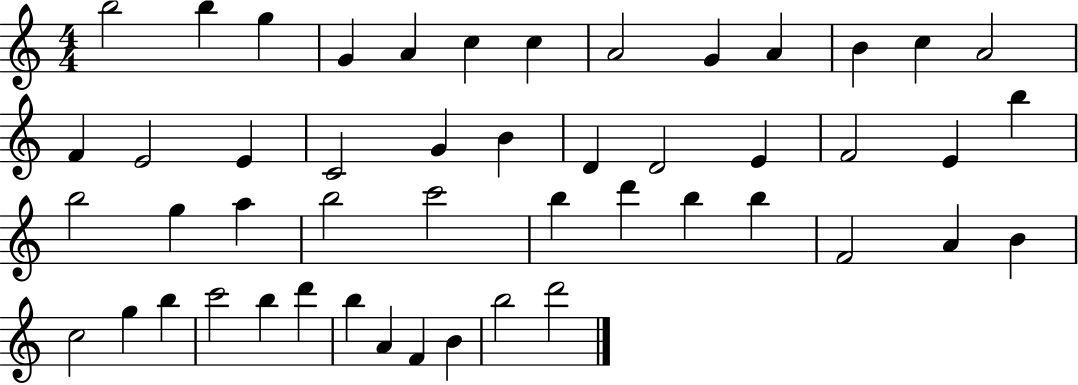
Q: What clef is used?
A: treble